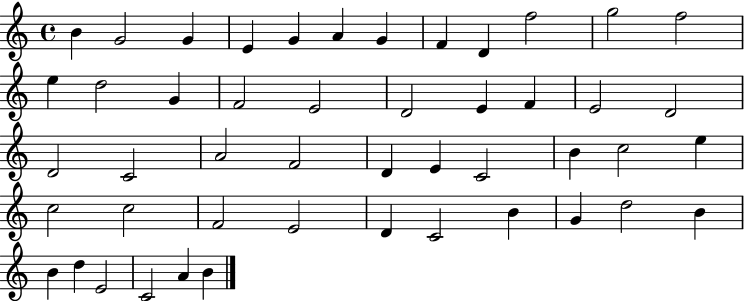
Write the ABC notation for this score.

X:1
T:
M:C
L:1/8
K:C
B2 G4 G2 | E2 G2 A2 G2 | F2 D2 f4 | g4 f4 |
e2 d4 G2 | F4 E4 | D4 E2 F2 | E4 D4 |
D4 C4 | A4 F4 | D2 E2 C4 | B2 c4 e2 |
c4 c4 | F4 E4 | D2 C4 B2 | G2 d4 B2 |
B2 d2 E4 | C4 A2 B2 |]